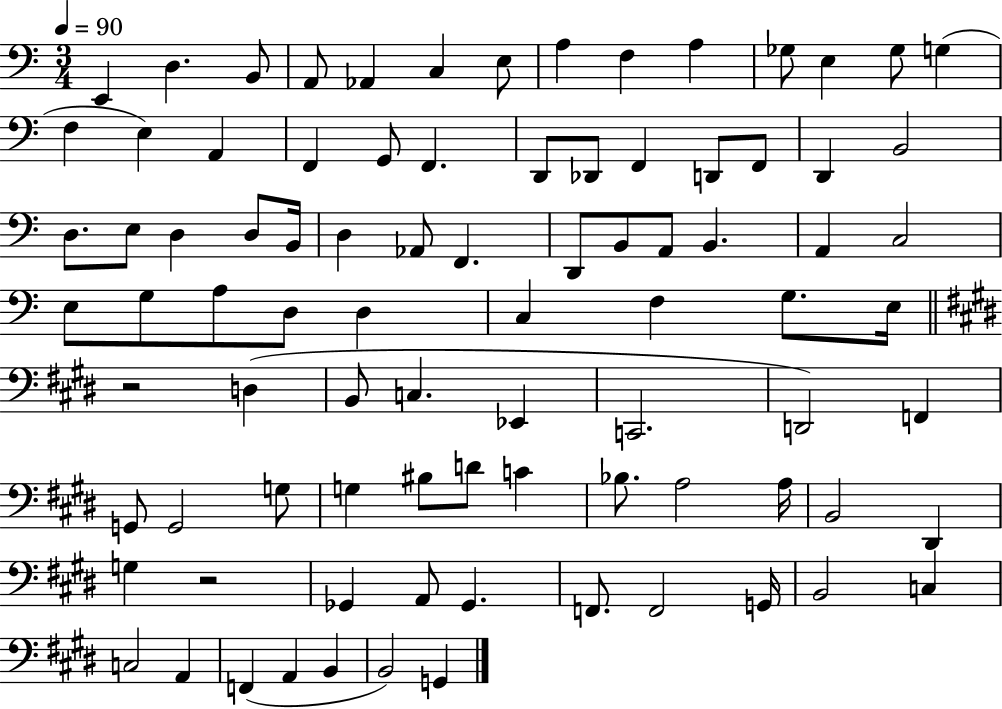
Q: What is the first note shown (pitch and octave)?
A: E2